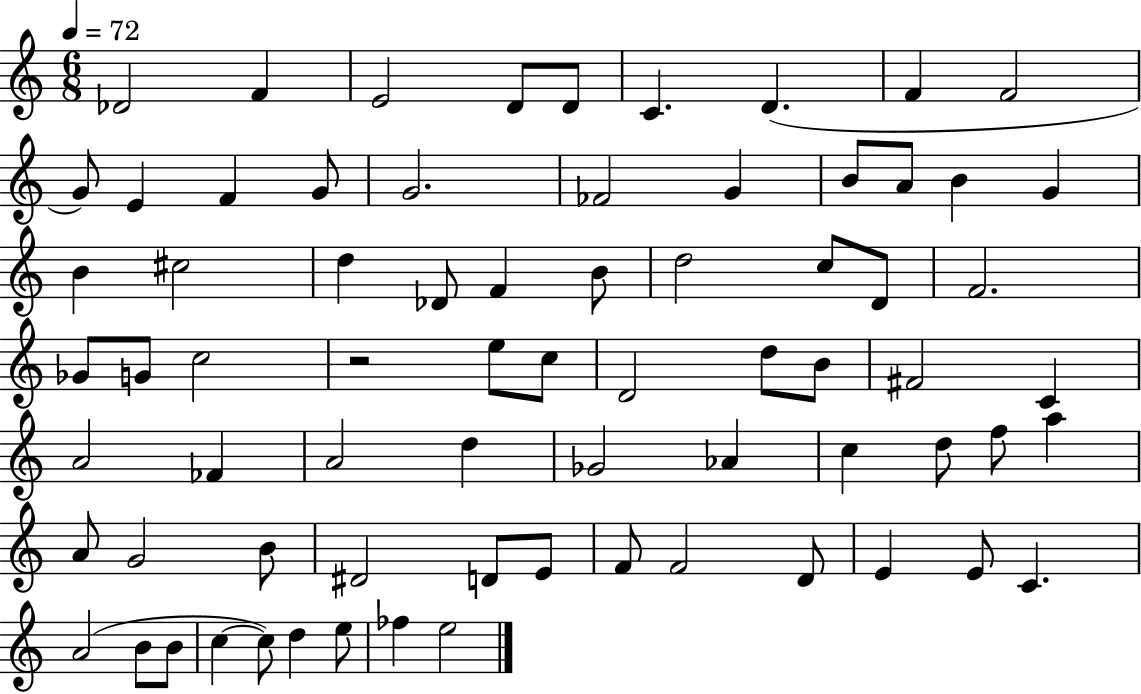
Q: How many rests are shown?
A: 1